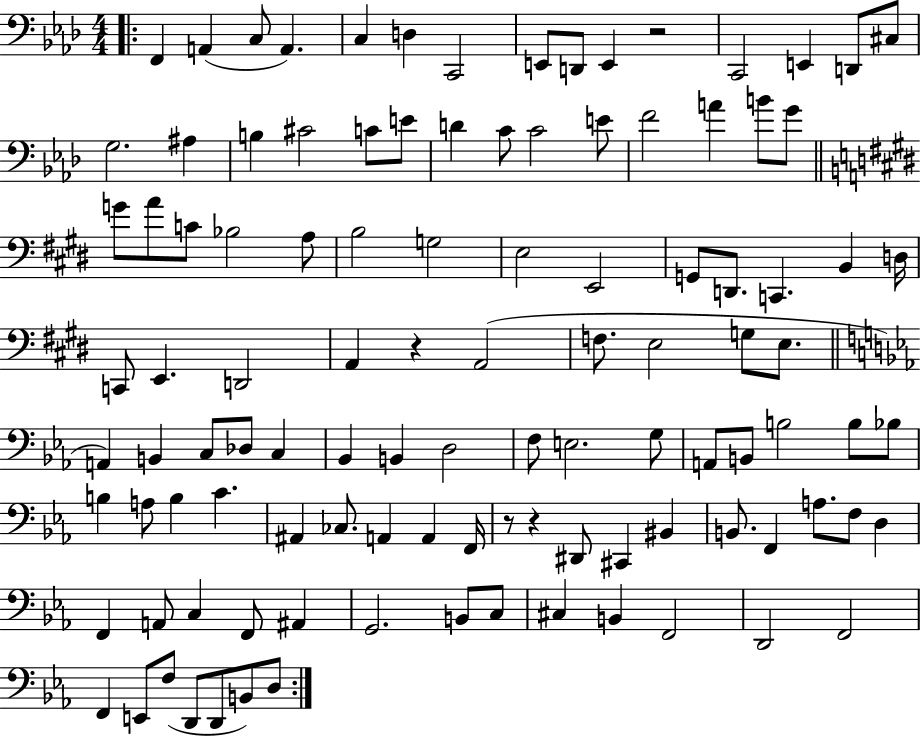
F2/q A2/q C3/e A2/q. C3/q D3/q C2/h E2/e D2/e E2/q R/h C2/h E2/q D2/e C#3/e G3/h. A#3/q B3/q C#4/h C4/e E4/e D4/q C4/e C4/h E4/e F4/h A4/q B4/e G4/e G4/e A4/e C4/e Bb3/h A3/e B3/h G3/h E3/h E2/h G2/e D2/e. C2/q. B2/q D3/s C2/e E2/q. D2/h A2/q R/q A2/h F3/e. E3/h G3/e E3/e. A2/q B2/q C3/e Db3/e C3/q Bb2/q B2/q D3/h F3/e E3/h. G3/e A2/e B2/e B3/h B3/e Bb3/e B3/q A3/e B3/q C4/q. A#2/q Cb3/e. A2/q A2/q F2/s R/e R/q D#2/e C#2/q B#2/q B2/e. F2/q A3/e. F3/e D3/q F2/q A2/e C3/q F2/e A#2/q G2/h. B2/e C3/e C#3/q B2/q F2/h D2/h F2/h F2/q E2/e F3/e D2/e D2/e B2/e D3/e